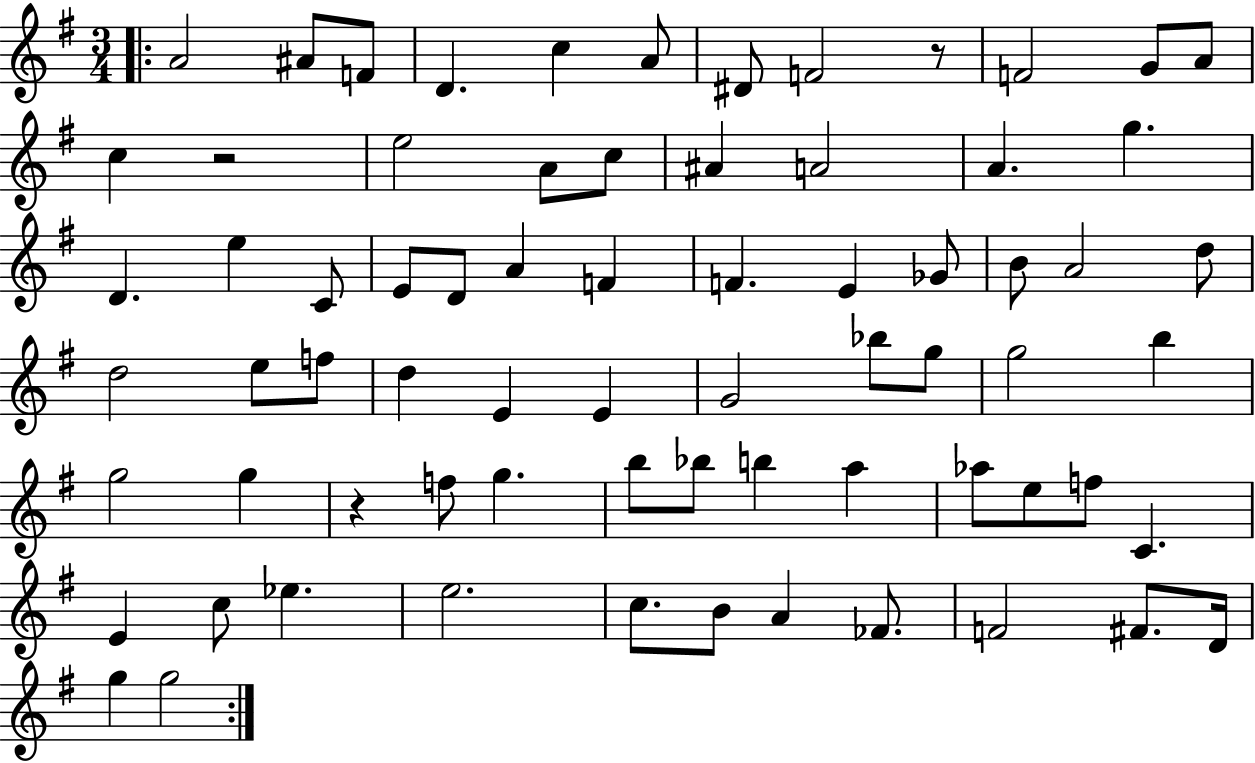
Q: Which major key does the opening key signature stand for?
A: G major